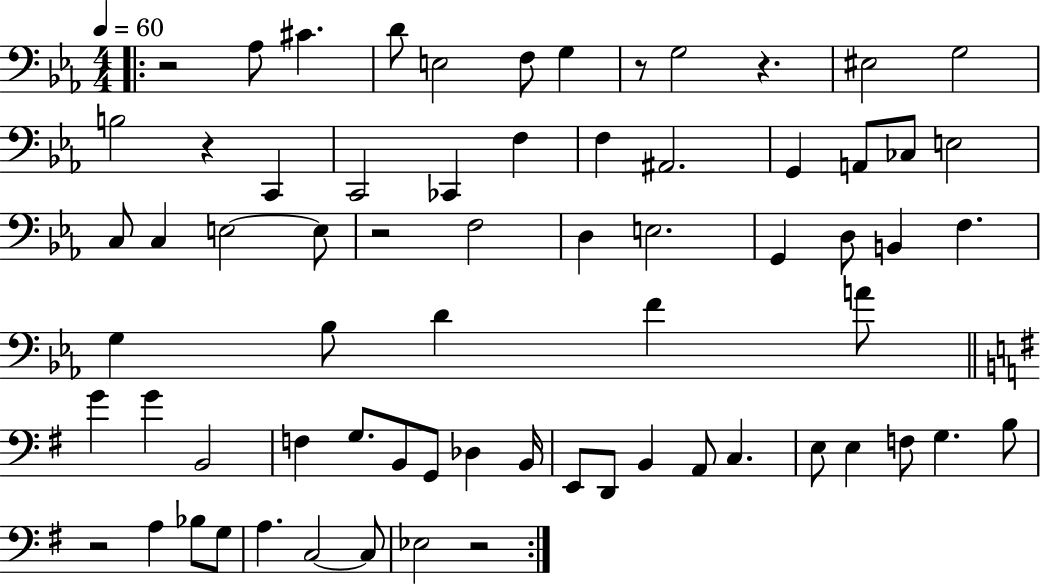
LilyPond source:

{
  \clef bass
  \numericTimeSignature
  \time 4/4
  \key ees \major
  \tempo 4 = 60
  \repeat volta 2 { \bar ".|:" r2 aes8 cis'4. | d'8 e2 f8 g4 | r8 g2 r4. | eis2 g2 | \break b2 r4 c,4 | c,2 ces,4 f4 | f4 ais,2. | g,4 a,8 ces8 e2 | \break c8 c4 e2~ e8 | r2 f2 | d4 e2. | g,4 d8 b,4 f4. | \break g4 bes8 d'4 f'4 a'8 | \bar "||" \break \key e \minor g'4 g'4 b,2 | f4 g8. b,8 g,8 des4 b,16 | e,8 d,8 b,4 a,8 c4. | e8 e4 f8 g4. b8 | \break r2 a4 bes8 g8 | a4. c2~ c8 | ees2 r2 | }
}